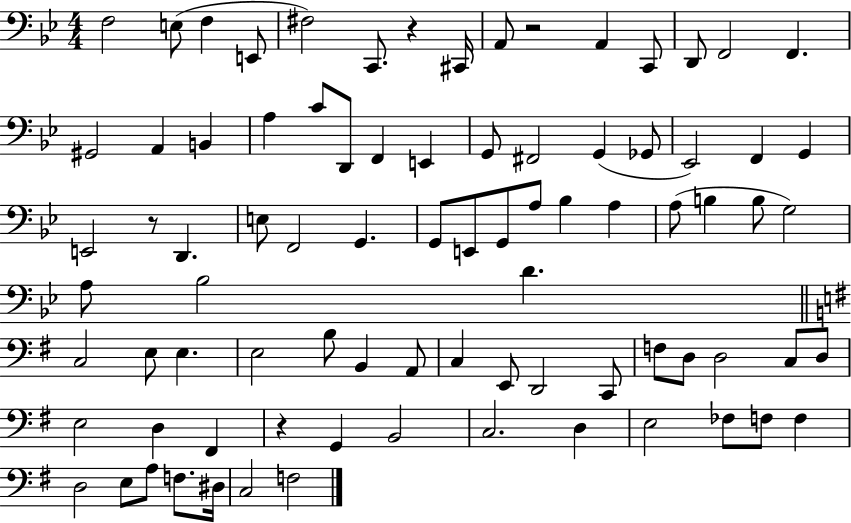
X:1
T:
M:4/4
L:1/8
K:Bb clef=bass
F,4 (=E, F,2 =E,, | ^F,4) C,,3/2 z2 ^C,,/2 | A,, z4 A,,2 C,, | D,, F,,4 F,,3 |
^G,,4 A,,2 =B,,2 | A,2 C D,, F,,2 =E,,2 | G,, ^F,,4 (G,,2 _G,, | E,,4) F,,2 G,,2 |
=E,,4 z D,,3 | =E, F,,4 G,,3 | G,, =E,, G,, A, B,2 A,2 | (A, =B,2 =B, G,4) |
A, B,4 D3 ||
K:G clef=bass
C,4 E, E,3 | E,4 B, B,,2 A,, | C,2 E,, D,,4 C,, | =F, D, D,4 C, D, |
E,4 D,2 F,,2 | z2 G,,2 B,,4 | C,6 D,2 | E,4 _F, =F, =F,2 |
D,4 E, A, =F,3/2 ^D,/2 | C,4 =F,4 |]